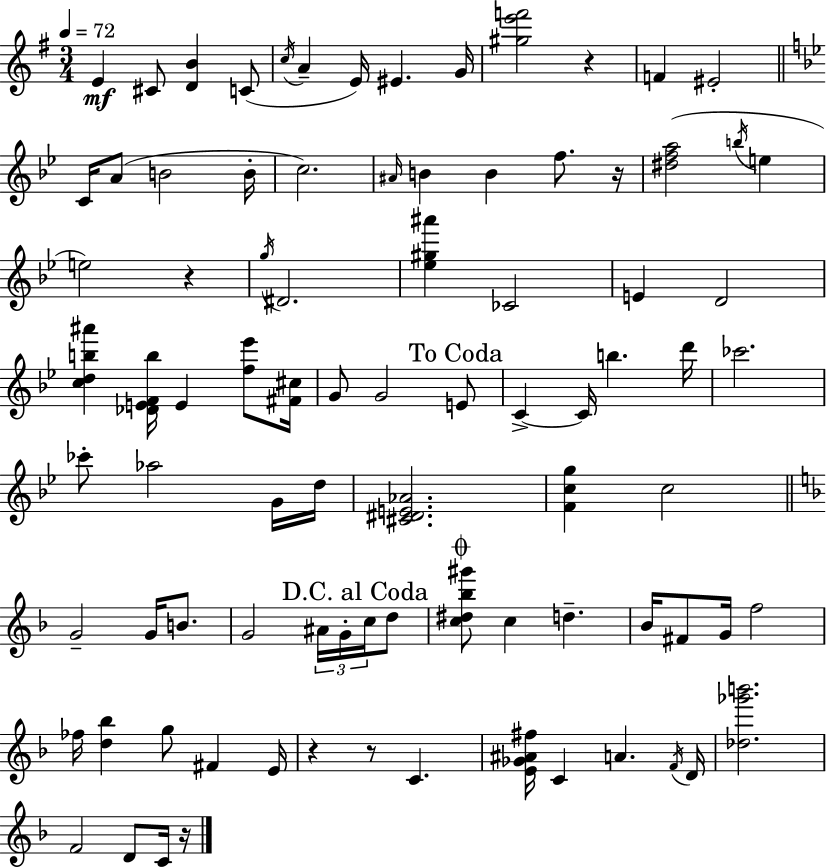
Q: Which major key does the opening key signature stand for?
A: G major